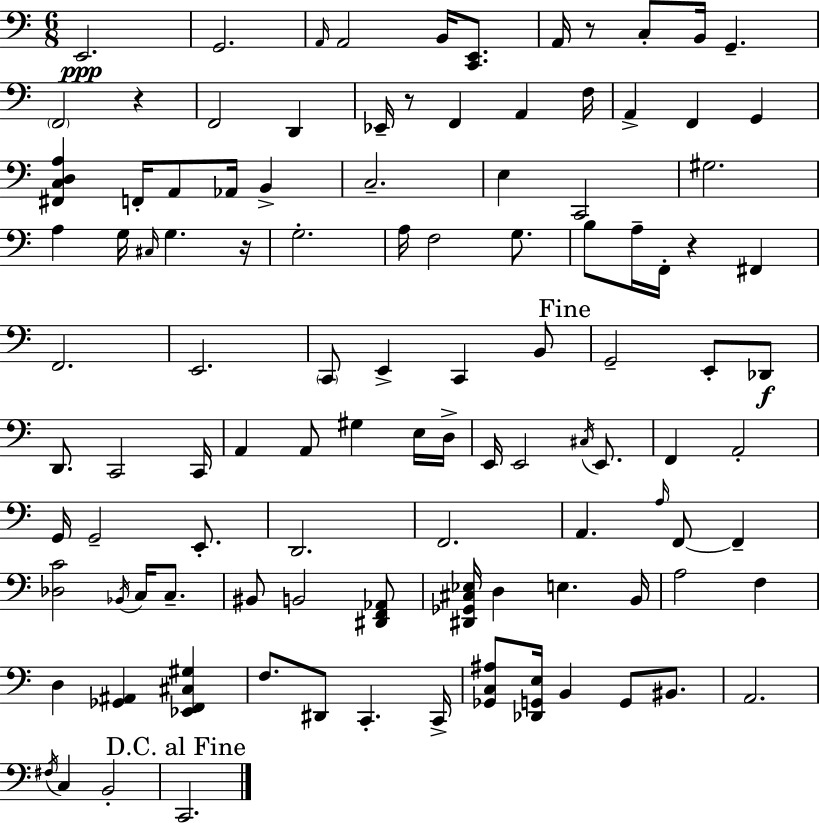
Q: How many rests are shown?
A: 5